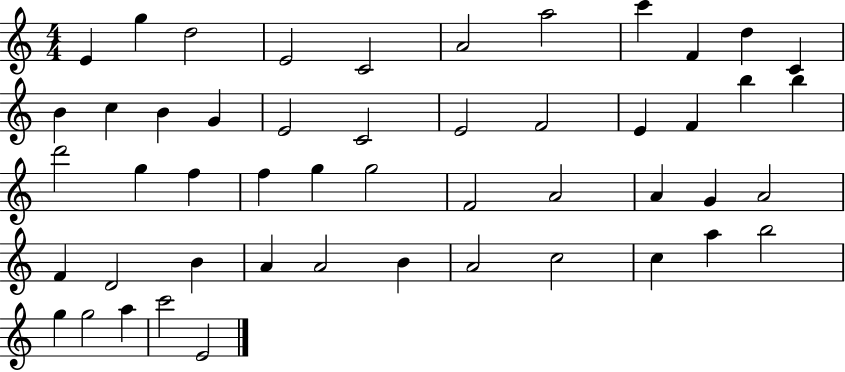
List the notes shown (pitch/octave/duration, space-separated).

E4/q G5/q D5/h E4/h C4/h A4/h A5/h C6/q F4/q D5/q C4/q B4/q C5/q B4/q G4/q E4/h C4/h E4/h F4/h E4/q F4/q B5/q B5/q D6/h G5/q F5/q F5/q G5/q G5/h F4/h A4/h A4/q G4/q A4/h F4/q D4/h B4/q A4/q A4/h B4/q A4/h C5/h C5/q A5/q B5/h G5/q G5/h A5/q C6/h E4/h